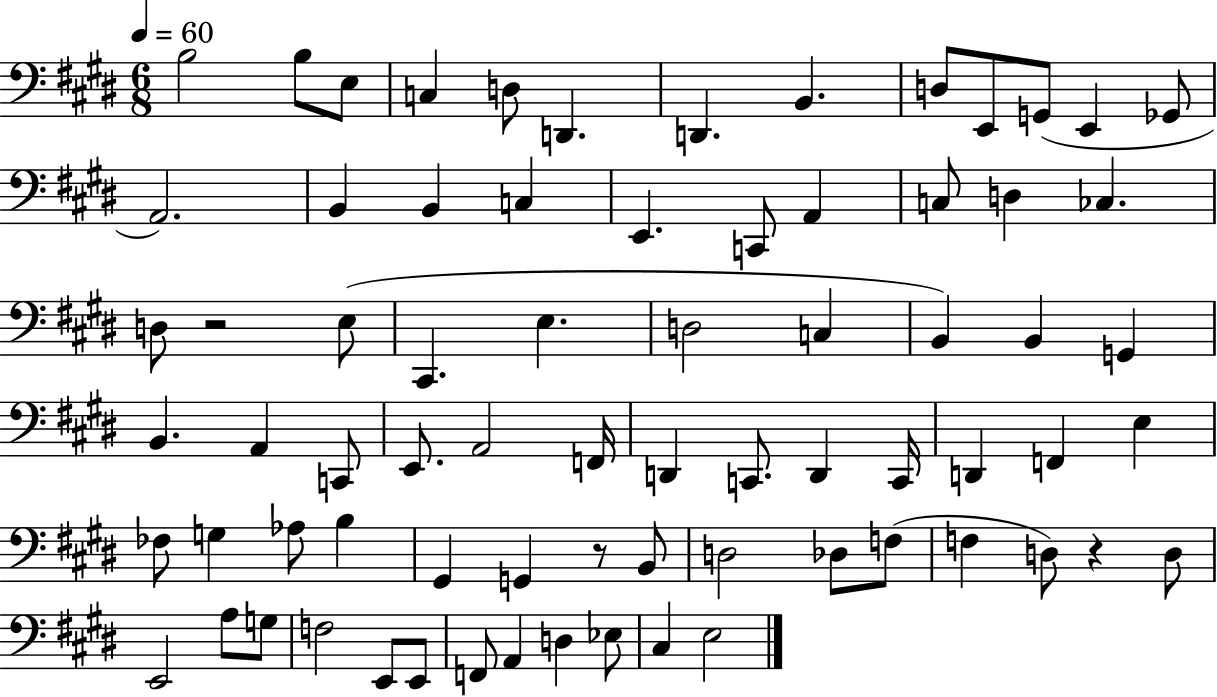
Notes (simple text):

B3/h B3/e E3/e C3/q D3/e D2/q. D2/q. B2/q. D3/e E2/e G2/e E2/q Gb2/e A2/h. B2/q B2/q C3/q E2/q. C2/e A2/q C3/e D3/q Cb3/q. D3/e R/h E3/e C#2/q. E3/q. D3/h C3/q B2/q B2/q G2/q B2/q. A2/q C2/e E2/e. A2/h F2/s D2/q C2/e. D2/q C2/s D2/q F2/q E3/q Fb3/e G3/q Ab3/e B3/q G#2/q G2/q R/e B2/e D3/h Db3/e F3/e F3/q D3/e R/q D3/e E2/h A3/e G3/e F3/h E2/e E2/e F2/e A2/q D3/q Eb3/e C#3/q E3/h